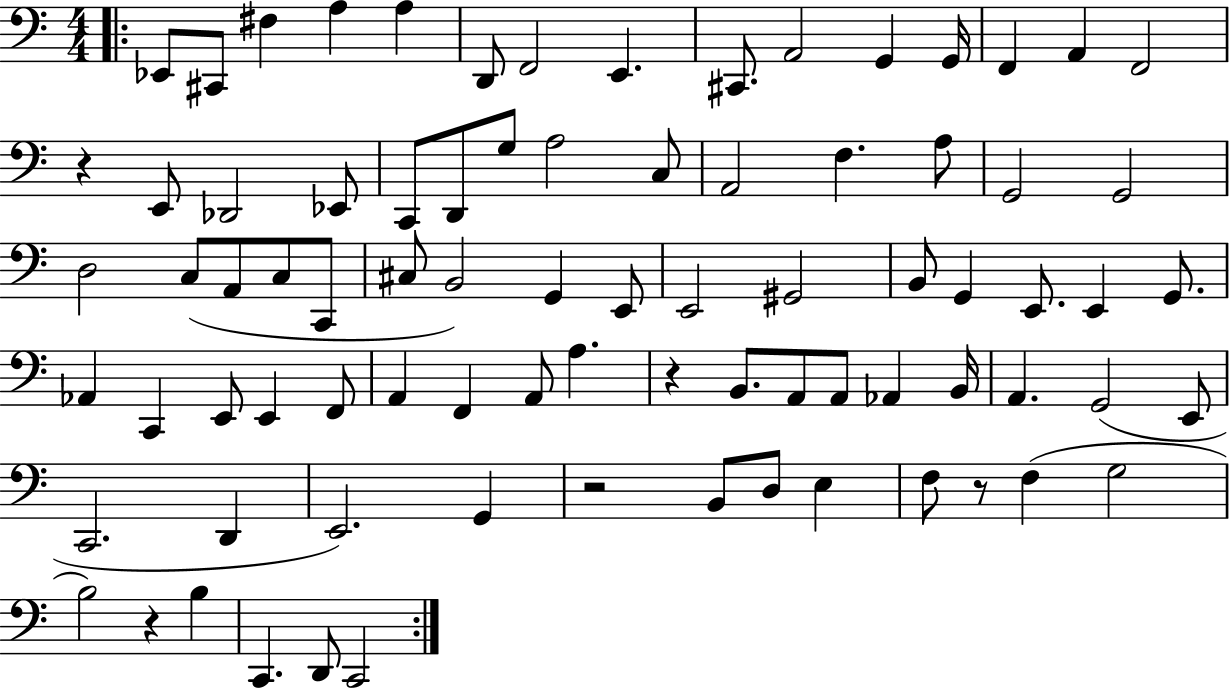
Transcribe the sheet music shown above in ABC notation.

X:1
T:
M:4/4
L:1/8
K:C clef=bass
|: _E,, ^C,, ^F,2 A,2 A,2 | D,, F,,4 E,,3 | ^C,,3/2 A,,4 G,,2 G,,/2 | F,,2 A,,2 F,,4 |
z2 E,, _D,,4 _E,, | C,, D,, G, A,4 C, | A,,4 F,3 A, | G,,4 G,,4 |
D,4 (C, A,, C, C,, | ^C, B,,4) G,,2 E,, | E,,4 ^G,,4 | B,, G,,2 E,,3/2 E,,2 G,,3/2 |
_A,,2 C,,2 E,, E,,2 F,, | A,,2 F,,2 A,, A,3 | z2 B,,3/2 A,, A,, _A,,2 B,,/2 | A,,3 (G,,4 E,, |
C,,6 D,,2 | E,,6) G,,2 | z4 B,, D, E,2 | F, z (F,2 G,4 |
B,4) z2 B,2 | C,,3 D,, C,,4 :|